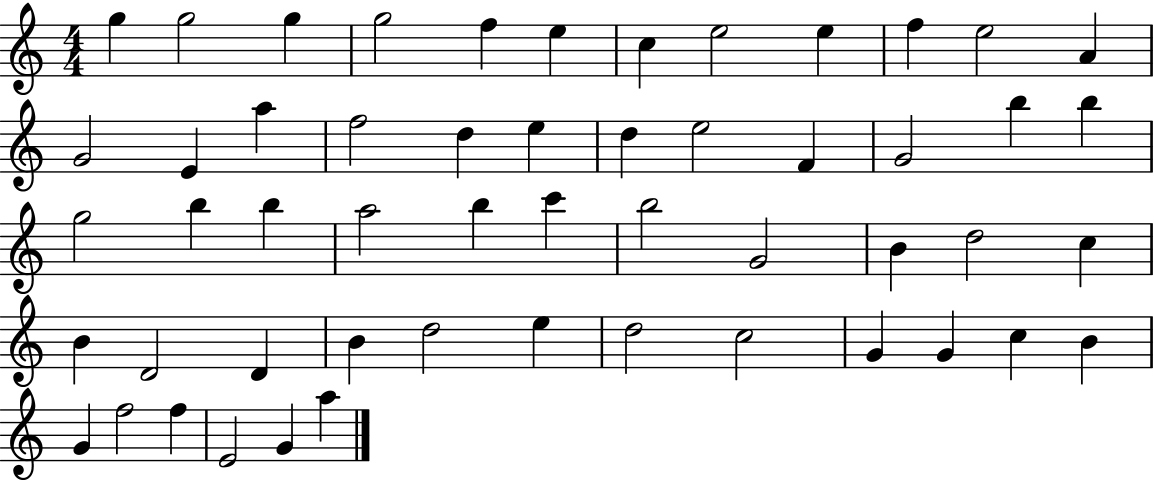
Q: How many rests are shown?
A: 0